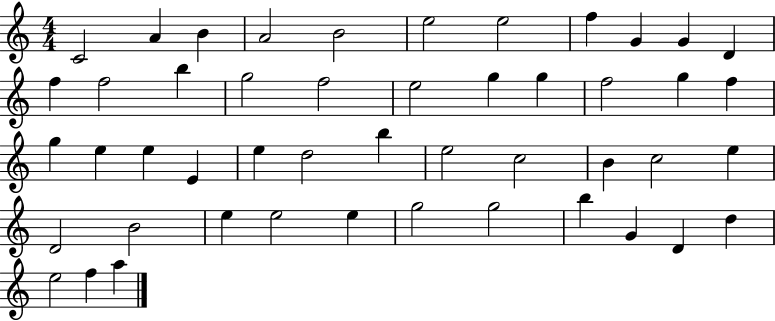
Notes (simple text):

C4/h A4/q B4/q A4/h B4/h E5/h E5/h F5/q G4/q G4/q D4/q F5/q F5/h B5/q G5/h F5/h E5/h G5/q G5/q F5/h G5/q F5/q G5/q E5/q E5/q E4/q E5/q D5/h B5/q E5/h C5/h B4/q C5/h E5/q D4/h B4/h E5/q E5/h E5/q G5/h G5/h B5/q G4/q D4/q D5/q E5/h F5/q A5/q